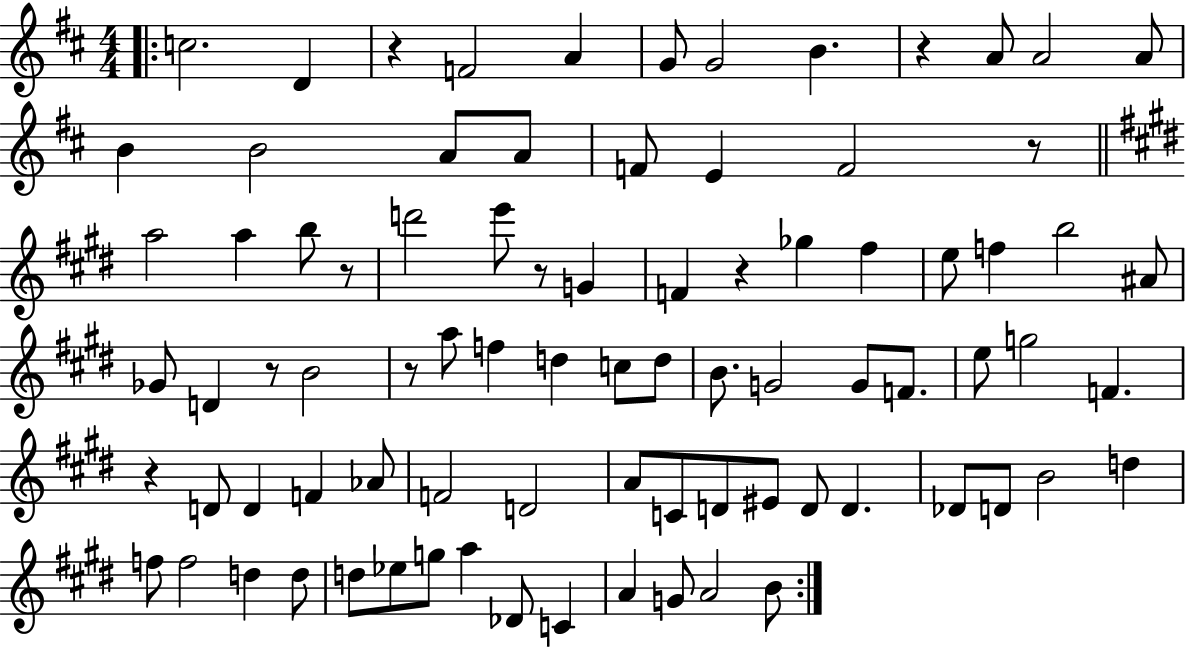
C5/h. D4/q R/q F4/h A4/q G4/e G4/h B4/q. R/q A4/e A4/h A4/e B4/q B4/h A4/e A4/e F4/e E4/q F4/h R/e A5/h A5/q B5/e R/e D6/h E6/e R/e G4/q F4/q R/q Gb5/q F#5/q E5/e F5/q B5/h A#4/e Gb4/e D4/q R/e B4/h R/e A5/e F5/q D5/q C5/e D5/e B4/e. G4/h G4/e F4/e. E5/e G5/h F4/q. R/q D4/e D4/q F4/q Ab4/e F4/h D4/h A4/e C4/e D4/e E#4/e D4/e D4/q. Db4/e D4/e B4/h D5/q F5/e F5/h D5/q D5/e D5/e Eb5/e G5/e A5/q Db4/e C4/q A4/q G4/e A4/h B4/e